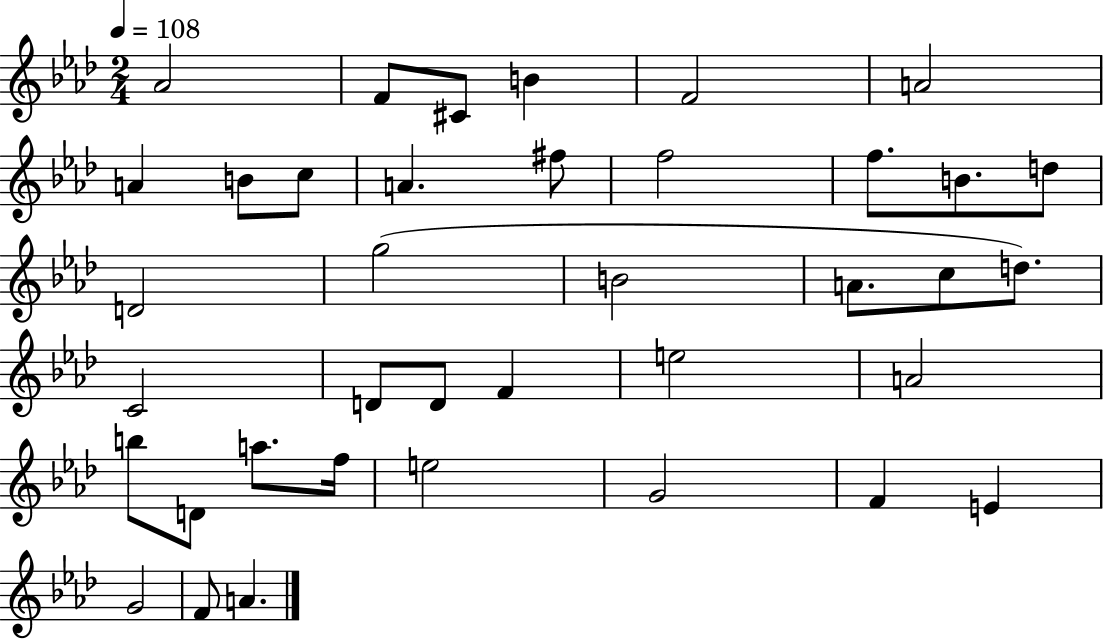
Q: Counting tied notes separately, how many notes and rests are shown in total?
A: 38